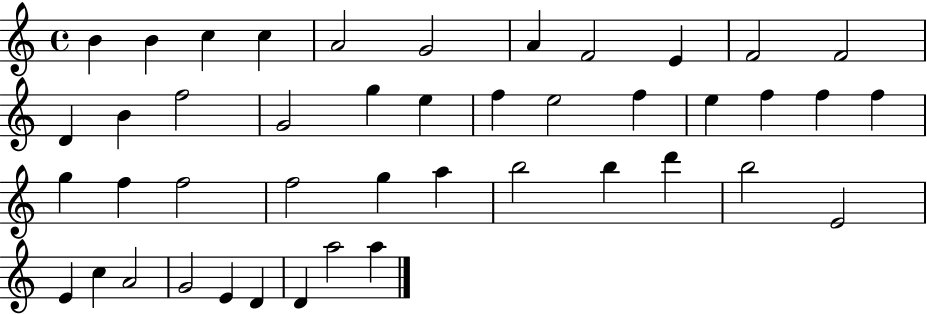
X:1
T:
M:C
L:1/8
K:C
B2 B2 c2 c2 | A4 G4 | A2 F4 E2 | F4 F4 |
D2 B2 f4 | G4 g2 e2 | f2 e4 f2 | e2 f2 f2 f2 |
g2 f2 f4 | f4 g2 a2 | b4 b2 d'2 | b4 E4 |
E2 c2 A4 | G4 E2 D2 | D2 a4 a2 |]